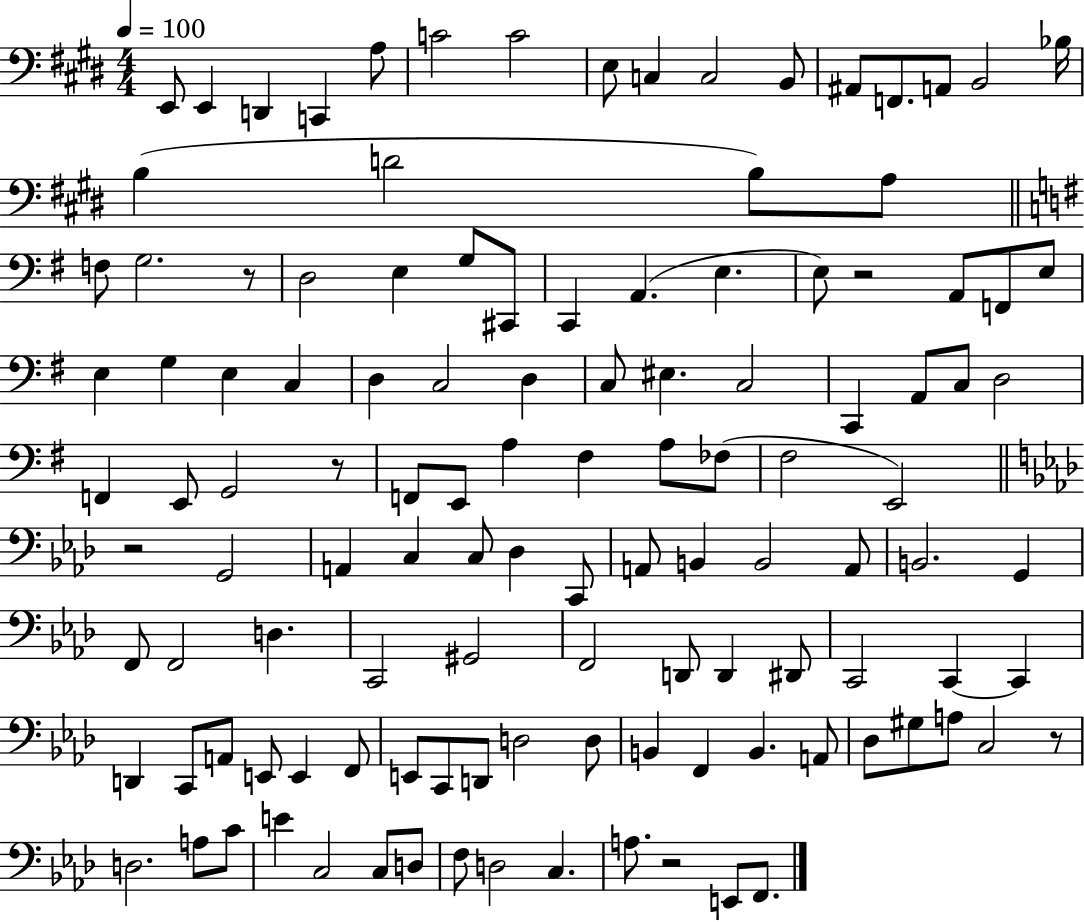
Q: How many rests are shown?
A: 6